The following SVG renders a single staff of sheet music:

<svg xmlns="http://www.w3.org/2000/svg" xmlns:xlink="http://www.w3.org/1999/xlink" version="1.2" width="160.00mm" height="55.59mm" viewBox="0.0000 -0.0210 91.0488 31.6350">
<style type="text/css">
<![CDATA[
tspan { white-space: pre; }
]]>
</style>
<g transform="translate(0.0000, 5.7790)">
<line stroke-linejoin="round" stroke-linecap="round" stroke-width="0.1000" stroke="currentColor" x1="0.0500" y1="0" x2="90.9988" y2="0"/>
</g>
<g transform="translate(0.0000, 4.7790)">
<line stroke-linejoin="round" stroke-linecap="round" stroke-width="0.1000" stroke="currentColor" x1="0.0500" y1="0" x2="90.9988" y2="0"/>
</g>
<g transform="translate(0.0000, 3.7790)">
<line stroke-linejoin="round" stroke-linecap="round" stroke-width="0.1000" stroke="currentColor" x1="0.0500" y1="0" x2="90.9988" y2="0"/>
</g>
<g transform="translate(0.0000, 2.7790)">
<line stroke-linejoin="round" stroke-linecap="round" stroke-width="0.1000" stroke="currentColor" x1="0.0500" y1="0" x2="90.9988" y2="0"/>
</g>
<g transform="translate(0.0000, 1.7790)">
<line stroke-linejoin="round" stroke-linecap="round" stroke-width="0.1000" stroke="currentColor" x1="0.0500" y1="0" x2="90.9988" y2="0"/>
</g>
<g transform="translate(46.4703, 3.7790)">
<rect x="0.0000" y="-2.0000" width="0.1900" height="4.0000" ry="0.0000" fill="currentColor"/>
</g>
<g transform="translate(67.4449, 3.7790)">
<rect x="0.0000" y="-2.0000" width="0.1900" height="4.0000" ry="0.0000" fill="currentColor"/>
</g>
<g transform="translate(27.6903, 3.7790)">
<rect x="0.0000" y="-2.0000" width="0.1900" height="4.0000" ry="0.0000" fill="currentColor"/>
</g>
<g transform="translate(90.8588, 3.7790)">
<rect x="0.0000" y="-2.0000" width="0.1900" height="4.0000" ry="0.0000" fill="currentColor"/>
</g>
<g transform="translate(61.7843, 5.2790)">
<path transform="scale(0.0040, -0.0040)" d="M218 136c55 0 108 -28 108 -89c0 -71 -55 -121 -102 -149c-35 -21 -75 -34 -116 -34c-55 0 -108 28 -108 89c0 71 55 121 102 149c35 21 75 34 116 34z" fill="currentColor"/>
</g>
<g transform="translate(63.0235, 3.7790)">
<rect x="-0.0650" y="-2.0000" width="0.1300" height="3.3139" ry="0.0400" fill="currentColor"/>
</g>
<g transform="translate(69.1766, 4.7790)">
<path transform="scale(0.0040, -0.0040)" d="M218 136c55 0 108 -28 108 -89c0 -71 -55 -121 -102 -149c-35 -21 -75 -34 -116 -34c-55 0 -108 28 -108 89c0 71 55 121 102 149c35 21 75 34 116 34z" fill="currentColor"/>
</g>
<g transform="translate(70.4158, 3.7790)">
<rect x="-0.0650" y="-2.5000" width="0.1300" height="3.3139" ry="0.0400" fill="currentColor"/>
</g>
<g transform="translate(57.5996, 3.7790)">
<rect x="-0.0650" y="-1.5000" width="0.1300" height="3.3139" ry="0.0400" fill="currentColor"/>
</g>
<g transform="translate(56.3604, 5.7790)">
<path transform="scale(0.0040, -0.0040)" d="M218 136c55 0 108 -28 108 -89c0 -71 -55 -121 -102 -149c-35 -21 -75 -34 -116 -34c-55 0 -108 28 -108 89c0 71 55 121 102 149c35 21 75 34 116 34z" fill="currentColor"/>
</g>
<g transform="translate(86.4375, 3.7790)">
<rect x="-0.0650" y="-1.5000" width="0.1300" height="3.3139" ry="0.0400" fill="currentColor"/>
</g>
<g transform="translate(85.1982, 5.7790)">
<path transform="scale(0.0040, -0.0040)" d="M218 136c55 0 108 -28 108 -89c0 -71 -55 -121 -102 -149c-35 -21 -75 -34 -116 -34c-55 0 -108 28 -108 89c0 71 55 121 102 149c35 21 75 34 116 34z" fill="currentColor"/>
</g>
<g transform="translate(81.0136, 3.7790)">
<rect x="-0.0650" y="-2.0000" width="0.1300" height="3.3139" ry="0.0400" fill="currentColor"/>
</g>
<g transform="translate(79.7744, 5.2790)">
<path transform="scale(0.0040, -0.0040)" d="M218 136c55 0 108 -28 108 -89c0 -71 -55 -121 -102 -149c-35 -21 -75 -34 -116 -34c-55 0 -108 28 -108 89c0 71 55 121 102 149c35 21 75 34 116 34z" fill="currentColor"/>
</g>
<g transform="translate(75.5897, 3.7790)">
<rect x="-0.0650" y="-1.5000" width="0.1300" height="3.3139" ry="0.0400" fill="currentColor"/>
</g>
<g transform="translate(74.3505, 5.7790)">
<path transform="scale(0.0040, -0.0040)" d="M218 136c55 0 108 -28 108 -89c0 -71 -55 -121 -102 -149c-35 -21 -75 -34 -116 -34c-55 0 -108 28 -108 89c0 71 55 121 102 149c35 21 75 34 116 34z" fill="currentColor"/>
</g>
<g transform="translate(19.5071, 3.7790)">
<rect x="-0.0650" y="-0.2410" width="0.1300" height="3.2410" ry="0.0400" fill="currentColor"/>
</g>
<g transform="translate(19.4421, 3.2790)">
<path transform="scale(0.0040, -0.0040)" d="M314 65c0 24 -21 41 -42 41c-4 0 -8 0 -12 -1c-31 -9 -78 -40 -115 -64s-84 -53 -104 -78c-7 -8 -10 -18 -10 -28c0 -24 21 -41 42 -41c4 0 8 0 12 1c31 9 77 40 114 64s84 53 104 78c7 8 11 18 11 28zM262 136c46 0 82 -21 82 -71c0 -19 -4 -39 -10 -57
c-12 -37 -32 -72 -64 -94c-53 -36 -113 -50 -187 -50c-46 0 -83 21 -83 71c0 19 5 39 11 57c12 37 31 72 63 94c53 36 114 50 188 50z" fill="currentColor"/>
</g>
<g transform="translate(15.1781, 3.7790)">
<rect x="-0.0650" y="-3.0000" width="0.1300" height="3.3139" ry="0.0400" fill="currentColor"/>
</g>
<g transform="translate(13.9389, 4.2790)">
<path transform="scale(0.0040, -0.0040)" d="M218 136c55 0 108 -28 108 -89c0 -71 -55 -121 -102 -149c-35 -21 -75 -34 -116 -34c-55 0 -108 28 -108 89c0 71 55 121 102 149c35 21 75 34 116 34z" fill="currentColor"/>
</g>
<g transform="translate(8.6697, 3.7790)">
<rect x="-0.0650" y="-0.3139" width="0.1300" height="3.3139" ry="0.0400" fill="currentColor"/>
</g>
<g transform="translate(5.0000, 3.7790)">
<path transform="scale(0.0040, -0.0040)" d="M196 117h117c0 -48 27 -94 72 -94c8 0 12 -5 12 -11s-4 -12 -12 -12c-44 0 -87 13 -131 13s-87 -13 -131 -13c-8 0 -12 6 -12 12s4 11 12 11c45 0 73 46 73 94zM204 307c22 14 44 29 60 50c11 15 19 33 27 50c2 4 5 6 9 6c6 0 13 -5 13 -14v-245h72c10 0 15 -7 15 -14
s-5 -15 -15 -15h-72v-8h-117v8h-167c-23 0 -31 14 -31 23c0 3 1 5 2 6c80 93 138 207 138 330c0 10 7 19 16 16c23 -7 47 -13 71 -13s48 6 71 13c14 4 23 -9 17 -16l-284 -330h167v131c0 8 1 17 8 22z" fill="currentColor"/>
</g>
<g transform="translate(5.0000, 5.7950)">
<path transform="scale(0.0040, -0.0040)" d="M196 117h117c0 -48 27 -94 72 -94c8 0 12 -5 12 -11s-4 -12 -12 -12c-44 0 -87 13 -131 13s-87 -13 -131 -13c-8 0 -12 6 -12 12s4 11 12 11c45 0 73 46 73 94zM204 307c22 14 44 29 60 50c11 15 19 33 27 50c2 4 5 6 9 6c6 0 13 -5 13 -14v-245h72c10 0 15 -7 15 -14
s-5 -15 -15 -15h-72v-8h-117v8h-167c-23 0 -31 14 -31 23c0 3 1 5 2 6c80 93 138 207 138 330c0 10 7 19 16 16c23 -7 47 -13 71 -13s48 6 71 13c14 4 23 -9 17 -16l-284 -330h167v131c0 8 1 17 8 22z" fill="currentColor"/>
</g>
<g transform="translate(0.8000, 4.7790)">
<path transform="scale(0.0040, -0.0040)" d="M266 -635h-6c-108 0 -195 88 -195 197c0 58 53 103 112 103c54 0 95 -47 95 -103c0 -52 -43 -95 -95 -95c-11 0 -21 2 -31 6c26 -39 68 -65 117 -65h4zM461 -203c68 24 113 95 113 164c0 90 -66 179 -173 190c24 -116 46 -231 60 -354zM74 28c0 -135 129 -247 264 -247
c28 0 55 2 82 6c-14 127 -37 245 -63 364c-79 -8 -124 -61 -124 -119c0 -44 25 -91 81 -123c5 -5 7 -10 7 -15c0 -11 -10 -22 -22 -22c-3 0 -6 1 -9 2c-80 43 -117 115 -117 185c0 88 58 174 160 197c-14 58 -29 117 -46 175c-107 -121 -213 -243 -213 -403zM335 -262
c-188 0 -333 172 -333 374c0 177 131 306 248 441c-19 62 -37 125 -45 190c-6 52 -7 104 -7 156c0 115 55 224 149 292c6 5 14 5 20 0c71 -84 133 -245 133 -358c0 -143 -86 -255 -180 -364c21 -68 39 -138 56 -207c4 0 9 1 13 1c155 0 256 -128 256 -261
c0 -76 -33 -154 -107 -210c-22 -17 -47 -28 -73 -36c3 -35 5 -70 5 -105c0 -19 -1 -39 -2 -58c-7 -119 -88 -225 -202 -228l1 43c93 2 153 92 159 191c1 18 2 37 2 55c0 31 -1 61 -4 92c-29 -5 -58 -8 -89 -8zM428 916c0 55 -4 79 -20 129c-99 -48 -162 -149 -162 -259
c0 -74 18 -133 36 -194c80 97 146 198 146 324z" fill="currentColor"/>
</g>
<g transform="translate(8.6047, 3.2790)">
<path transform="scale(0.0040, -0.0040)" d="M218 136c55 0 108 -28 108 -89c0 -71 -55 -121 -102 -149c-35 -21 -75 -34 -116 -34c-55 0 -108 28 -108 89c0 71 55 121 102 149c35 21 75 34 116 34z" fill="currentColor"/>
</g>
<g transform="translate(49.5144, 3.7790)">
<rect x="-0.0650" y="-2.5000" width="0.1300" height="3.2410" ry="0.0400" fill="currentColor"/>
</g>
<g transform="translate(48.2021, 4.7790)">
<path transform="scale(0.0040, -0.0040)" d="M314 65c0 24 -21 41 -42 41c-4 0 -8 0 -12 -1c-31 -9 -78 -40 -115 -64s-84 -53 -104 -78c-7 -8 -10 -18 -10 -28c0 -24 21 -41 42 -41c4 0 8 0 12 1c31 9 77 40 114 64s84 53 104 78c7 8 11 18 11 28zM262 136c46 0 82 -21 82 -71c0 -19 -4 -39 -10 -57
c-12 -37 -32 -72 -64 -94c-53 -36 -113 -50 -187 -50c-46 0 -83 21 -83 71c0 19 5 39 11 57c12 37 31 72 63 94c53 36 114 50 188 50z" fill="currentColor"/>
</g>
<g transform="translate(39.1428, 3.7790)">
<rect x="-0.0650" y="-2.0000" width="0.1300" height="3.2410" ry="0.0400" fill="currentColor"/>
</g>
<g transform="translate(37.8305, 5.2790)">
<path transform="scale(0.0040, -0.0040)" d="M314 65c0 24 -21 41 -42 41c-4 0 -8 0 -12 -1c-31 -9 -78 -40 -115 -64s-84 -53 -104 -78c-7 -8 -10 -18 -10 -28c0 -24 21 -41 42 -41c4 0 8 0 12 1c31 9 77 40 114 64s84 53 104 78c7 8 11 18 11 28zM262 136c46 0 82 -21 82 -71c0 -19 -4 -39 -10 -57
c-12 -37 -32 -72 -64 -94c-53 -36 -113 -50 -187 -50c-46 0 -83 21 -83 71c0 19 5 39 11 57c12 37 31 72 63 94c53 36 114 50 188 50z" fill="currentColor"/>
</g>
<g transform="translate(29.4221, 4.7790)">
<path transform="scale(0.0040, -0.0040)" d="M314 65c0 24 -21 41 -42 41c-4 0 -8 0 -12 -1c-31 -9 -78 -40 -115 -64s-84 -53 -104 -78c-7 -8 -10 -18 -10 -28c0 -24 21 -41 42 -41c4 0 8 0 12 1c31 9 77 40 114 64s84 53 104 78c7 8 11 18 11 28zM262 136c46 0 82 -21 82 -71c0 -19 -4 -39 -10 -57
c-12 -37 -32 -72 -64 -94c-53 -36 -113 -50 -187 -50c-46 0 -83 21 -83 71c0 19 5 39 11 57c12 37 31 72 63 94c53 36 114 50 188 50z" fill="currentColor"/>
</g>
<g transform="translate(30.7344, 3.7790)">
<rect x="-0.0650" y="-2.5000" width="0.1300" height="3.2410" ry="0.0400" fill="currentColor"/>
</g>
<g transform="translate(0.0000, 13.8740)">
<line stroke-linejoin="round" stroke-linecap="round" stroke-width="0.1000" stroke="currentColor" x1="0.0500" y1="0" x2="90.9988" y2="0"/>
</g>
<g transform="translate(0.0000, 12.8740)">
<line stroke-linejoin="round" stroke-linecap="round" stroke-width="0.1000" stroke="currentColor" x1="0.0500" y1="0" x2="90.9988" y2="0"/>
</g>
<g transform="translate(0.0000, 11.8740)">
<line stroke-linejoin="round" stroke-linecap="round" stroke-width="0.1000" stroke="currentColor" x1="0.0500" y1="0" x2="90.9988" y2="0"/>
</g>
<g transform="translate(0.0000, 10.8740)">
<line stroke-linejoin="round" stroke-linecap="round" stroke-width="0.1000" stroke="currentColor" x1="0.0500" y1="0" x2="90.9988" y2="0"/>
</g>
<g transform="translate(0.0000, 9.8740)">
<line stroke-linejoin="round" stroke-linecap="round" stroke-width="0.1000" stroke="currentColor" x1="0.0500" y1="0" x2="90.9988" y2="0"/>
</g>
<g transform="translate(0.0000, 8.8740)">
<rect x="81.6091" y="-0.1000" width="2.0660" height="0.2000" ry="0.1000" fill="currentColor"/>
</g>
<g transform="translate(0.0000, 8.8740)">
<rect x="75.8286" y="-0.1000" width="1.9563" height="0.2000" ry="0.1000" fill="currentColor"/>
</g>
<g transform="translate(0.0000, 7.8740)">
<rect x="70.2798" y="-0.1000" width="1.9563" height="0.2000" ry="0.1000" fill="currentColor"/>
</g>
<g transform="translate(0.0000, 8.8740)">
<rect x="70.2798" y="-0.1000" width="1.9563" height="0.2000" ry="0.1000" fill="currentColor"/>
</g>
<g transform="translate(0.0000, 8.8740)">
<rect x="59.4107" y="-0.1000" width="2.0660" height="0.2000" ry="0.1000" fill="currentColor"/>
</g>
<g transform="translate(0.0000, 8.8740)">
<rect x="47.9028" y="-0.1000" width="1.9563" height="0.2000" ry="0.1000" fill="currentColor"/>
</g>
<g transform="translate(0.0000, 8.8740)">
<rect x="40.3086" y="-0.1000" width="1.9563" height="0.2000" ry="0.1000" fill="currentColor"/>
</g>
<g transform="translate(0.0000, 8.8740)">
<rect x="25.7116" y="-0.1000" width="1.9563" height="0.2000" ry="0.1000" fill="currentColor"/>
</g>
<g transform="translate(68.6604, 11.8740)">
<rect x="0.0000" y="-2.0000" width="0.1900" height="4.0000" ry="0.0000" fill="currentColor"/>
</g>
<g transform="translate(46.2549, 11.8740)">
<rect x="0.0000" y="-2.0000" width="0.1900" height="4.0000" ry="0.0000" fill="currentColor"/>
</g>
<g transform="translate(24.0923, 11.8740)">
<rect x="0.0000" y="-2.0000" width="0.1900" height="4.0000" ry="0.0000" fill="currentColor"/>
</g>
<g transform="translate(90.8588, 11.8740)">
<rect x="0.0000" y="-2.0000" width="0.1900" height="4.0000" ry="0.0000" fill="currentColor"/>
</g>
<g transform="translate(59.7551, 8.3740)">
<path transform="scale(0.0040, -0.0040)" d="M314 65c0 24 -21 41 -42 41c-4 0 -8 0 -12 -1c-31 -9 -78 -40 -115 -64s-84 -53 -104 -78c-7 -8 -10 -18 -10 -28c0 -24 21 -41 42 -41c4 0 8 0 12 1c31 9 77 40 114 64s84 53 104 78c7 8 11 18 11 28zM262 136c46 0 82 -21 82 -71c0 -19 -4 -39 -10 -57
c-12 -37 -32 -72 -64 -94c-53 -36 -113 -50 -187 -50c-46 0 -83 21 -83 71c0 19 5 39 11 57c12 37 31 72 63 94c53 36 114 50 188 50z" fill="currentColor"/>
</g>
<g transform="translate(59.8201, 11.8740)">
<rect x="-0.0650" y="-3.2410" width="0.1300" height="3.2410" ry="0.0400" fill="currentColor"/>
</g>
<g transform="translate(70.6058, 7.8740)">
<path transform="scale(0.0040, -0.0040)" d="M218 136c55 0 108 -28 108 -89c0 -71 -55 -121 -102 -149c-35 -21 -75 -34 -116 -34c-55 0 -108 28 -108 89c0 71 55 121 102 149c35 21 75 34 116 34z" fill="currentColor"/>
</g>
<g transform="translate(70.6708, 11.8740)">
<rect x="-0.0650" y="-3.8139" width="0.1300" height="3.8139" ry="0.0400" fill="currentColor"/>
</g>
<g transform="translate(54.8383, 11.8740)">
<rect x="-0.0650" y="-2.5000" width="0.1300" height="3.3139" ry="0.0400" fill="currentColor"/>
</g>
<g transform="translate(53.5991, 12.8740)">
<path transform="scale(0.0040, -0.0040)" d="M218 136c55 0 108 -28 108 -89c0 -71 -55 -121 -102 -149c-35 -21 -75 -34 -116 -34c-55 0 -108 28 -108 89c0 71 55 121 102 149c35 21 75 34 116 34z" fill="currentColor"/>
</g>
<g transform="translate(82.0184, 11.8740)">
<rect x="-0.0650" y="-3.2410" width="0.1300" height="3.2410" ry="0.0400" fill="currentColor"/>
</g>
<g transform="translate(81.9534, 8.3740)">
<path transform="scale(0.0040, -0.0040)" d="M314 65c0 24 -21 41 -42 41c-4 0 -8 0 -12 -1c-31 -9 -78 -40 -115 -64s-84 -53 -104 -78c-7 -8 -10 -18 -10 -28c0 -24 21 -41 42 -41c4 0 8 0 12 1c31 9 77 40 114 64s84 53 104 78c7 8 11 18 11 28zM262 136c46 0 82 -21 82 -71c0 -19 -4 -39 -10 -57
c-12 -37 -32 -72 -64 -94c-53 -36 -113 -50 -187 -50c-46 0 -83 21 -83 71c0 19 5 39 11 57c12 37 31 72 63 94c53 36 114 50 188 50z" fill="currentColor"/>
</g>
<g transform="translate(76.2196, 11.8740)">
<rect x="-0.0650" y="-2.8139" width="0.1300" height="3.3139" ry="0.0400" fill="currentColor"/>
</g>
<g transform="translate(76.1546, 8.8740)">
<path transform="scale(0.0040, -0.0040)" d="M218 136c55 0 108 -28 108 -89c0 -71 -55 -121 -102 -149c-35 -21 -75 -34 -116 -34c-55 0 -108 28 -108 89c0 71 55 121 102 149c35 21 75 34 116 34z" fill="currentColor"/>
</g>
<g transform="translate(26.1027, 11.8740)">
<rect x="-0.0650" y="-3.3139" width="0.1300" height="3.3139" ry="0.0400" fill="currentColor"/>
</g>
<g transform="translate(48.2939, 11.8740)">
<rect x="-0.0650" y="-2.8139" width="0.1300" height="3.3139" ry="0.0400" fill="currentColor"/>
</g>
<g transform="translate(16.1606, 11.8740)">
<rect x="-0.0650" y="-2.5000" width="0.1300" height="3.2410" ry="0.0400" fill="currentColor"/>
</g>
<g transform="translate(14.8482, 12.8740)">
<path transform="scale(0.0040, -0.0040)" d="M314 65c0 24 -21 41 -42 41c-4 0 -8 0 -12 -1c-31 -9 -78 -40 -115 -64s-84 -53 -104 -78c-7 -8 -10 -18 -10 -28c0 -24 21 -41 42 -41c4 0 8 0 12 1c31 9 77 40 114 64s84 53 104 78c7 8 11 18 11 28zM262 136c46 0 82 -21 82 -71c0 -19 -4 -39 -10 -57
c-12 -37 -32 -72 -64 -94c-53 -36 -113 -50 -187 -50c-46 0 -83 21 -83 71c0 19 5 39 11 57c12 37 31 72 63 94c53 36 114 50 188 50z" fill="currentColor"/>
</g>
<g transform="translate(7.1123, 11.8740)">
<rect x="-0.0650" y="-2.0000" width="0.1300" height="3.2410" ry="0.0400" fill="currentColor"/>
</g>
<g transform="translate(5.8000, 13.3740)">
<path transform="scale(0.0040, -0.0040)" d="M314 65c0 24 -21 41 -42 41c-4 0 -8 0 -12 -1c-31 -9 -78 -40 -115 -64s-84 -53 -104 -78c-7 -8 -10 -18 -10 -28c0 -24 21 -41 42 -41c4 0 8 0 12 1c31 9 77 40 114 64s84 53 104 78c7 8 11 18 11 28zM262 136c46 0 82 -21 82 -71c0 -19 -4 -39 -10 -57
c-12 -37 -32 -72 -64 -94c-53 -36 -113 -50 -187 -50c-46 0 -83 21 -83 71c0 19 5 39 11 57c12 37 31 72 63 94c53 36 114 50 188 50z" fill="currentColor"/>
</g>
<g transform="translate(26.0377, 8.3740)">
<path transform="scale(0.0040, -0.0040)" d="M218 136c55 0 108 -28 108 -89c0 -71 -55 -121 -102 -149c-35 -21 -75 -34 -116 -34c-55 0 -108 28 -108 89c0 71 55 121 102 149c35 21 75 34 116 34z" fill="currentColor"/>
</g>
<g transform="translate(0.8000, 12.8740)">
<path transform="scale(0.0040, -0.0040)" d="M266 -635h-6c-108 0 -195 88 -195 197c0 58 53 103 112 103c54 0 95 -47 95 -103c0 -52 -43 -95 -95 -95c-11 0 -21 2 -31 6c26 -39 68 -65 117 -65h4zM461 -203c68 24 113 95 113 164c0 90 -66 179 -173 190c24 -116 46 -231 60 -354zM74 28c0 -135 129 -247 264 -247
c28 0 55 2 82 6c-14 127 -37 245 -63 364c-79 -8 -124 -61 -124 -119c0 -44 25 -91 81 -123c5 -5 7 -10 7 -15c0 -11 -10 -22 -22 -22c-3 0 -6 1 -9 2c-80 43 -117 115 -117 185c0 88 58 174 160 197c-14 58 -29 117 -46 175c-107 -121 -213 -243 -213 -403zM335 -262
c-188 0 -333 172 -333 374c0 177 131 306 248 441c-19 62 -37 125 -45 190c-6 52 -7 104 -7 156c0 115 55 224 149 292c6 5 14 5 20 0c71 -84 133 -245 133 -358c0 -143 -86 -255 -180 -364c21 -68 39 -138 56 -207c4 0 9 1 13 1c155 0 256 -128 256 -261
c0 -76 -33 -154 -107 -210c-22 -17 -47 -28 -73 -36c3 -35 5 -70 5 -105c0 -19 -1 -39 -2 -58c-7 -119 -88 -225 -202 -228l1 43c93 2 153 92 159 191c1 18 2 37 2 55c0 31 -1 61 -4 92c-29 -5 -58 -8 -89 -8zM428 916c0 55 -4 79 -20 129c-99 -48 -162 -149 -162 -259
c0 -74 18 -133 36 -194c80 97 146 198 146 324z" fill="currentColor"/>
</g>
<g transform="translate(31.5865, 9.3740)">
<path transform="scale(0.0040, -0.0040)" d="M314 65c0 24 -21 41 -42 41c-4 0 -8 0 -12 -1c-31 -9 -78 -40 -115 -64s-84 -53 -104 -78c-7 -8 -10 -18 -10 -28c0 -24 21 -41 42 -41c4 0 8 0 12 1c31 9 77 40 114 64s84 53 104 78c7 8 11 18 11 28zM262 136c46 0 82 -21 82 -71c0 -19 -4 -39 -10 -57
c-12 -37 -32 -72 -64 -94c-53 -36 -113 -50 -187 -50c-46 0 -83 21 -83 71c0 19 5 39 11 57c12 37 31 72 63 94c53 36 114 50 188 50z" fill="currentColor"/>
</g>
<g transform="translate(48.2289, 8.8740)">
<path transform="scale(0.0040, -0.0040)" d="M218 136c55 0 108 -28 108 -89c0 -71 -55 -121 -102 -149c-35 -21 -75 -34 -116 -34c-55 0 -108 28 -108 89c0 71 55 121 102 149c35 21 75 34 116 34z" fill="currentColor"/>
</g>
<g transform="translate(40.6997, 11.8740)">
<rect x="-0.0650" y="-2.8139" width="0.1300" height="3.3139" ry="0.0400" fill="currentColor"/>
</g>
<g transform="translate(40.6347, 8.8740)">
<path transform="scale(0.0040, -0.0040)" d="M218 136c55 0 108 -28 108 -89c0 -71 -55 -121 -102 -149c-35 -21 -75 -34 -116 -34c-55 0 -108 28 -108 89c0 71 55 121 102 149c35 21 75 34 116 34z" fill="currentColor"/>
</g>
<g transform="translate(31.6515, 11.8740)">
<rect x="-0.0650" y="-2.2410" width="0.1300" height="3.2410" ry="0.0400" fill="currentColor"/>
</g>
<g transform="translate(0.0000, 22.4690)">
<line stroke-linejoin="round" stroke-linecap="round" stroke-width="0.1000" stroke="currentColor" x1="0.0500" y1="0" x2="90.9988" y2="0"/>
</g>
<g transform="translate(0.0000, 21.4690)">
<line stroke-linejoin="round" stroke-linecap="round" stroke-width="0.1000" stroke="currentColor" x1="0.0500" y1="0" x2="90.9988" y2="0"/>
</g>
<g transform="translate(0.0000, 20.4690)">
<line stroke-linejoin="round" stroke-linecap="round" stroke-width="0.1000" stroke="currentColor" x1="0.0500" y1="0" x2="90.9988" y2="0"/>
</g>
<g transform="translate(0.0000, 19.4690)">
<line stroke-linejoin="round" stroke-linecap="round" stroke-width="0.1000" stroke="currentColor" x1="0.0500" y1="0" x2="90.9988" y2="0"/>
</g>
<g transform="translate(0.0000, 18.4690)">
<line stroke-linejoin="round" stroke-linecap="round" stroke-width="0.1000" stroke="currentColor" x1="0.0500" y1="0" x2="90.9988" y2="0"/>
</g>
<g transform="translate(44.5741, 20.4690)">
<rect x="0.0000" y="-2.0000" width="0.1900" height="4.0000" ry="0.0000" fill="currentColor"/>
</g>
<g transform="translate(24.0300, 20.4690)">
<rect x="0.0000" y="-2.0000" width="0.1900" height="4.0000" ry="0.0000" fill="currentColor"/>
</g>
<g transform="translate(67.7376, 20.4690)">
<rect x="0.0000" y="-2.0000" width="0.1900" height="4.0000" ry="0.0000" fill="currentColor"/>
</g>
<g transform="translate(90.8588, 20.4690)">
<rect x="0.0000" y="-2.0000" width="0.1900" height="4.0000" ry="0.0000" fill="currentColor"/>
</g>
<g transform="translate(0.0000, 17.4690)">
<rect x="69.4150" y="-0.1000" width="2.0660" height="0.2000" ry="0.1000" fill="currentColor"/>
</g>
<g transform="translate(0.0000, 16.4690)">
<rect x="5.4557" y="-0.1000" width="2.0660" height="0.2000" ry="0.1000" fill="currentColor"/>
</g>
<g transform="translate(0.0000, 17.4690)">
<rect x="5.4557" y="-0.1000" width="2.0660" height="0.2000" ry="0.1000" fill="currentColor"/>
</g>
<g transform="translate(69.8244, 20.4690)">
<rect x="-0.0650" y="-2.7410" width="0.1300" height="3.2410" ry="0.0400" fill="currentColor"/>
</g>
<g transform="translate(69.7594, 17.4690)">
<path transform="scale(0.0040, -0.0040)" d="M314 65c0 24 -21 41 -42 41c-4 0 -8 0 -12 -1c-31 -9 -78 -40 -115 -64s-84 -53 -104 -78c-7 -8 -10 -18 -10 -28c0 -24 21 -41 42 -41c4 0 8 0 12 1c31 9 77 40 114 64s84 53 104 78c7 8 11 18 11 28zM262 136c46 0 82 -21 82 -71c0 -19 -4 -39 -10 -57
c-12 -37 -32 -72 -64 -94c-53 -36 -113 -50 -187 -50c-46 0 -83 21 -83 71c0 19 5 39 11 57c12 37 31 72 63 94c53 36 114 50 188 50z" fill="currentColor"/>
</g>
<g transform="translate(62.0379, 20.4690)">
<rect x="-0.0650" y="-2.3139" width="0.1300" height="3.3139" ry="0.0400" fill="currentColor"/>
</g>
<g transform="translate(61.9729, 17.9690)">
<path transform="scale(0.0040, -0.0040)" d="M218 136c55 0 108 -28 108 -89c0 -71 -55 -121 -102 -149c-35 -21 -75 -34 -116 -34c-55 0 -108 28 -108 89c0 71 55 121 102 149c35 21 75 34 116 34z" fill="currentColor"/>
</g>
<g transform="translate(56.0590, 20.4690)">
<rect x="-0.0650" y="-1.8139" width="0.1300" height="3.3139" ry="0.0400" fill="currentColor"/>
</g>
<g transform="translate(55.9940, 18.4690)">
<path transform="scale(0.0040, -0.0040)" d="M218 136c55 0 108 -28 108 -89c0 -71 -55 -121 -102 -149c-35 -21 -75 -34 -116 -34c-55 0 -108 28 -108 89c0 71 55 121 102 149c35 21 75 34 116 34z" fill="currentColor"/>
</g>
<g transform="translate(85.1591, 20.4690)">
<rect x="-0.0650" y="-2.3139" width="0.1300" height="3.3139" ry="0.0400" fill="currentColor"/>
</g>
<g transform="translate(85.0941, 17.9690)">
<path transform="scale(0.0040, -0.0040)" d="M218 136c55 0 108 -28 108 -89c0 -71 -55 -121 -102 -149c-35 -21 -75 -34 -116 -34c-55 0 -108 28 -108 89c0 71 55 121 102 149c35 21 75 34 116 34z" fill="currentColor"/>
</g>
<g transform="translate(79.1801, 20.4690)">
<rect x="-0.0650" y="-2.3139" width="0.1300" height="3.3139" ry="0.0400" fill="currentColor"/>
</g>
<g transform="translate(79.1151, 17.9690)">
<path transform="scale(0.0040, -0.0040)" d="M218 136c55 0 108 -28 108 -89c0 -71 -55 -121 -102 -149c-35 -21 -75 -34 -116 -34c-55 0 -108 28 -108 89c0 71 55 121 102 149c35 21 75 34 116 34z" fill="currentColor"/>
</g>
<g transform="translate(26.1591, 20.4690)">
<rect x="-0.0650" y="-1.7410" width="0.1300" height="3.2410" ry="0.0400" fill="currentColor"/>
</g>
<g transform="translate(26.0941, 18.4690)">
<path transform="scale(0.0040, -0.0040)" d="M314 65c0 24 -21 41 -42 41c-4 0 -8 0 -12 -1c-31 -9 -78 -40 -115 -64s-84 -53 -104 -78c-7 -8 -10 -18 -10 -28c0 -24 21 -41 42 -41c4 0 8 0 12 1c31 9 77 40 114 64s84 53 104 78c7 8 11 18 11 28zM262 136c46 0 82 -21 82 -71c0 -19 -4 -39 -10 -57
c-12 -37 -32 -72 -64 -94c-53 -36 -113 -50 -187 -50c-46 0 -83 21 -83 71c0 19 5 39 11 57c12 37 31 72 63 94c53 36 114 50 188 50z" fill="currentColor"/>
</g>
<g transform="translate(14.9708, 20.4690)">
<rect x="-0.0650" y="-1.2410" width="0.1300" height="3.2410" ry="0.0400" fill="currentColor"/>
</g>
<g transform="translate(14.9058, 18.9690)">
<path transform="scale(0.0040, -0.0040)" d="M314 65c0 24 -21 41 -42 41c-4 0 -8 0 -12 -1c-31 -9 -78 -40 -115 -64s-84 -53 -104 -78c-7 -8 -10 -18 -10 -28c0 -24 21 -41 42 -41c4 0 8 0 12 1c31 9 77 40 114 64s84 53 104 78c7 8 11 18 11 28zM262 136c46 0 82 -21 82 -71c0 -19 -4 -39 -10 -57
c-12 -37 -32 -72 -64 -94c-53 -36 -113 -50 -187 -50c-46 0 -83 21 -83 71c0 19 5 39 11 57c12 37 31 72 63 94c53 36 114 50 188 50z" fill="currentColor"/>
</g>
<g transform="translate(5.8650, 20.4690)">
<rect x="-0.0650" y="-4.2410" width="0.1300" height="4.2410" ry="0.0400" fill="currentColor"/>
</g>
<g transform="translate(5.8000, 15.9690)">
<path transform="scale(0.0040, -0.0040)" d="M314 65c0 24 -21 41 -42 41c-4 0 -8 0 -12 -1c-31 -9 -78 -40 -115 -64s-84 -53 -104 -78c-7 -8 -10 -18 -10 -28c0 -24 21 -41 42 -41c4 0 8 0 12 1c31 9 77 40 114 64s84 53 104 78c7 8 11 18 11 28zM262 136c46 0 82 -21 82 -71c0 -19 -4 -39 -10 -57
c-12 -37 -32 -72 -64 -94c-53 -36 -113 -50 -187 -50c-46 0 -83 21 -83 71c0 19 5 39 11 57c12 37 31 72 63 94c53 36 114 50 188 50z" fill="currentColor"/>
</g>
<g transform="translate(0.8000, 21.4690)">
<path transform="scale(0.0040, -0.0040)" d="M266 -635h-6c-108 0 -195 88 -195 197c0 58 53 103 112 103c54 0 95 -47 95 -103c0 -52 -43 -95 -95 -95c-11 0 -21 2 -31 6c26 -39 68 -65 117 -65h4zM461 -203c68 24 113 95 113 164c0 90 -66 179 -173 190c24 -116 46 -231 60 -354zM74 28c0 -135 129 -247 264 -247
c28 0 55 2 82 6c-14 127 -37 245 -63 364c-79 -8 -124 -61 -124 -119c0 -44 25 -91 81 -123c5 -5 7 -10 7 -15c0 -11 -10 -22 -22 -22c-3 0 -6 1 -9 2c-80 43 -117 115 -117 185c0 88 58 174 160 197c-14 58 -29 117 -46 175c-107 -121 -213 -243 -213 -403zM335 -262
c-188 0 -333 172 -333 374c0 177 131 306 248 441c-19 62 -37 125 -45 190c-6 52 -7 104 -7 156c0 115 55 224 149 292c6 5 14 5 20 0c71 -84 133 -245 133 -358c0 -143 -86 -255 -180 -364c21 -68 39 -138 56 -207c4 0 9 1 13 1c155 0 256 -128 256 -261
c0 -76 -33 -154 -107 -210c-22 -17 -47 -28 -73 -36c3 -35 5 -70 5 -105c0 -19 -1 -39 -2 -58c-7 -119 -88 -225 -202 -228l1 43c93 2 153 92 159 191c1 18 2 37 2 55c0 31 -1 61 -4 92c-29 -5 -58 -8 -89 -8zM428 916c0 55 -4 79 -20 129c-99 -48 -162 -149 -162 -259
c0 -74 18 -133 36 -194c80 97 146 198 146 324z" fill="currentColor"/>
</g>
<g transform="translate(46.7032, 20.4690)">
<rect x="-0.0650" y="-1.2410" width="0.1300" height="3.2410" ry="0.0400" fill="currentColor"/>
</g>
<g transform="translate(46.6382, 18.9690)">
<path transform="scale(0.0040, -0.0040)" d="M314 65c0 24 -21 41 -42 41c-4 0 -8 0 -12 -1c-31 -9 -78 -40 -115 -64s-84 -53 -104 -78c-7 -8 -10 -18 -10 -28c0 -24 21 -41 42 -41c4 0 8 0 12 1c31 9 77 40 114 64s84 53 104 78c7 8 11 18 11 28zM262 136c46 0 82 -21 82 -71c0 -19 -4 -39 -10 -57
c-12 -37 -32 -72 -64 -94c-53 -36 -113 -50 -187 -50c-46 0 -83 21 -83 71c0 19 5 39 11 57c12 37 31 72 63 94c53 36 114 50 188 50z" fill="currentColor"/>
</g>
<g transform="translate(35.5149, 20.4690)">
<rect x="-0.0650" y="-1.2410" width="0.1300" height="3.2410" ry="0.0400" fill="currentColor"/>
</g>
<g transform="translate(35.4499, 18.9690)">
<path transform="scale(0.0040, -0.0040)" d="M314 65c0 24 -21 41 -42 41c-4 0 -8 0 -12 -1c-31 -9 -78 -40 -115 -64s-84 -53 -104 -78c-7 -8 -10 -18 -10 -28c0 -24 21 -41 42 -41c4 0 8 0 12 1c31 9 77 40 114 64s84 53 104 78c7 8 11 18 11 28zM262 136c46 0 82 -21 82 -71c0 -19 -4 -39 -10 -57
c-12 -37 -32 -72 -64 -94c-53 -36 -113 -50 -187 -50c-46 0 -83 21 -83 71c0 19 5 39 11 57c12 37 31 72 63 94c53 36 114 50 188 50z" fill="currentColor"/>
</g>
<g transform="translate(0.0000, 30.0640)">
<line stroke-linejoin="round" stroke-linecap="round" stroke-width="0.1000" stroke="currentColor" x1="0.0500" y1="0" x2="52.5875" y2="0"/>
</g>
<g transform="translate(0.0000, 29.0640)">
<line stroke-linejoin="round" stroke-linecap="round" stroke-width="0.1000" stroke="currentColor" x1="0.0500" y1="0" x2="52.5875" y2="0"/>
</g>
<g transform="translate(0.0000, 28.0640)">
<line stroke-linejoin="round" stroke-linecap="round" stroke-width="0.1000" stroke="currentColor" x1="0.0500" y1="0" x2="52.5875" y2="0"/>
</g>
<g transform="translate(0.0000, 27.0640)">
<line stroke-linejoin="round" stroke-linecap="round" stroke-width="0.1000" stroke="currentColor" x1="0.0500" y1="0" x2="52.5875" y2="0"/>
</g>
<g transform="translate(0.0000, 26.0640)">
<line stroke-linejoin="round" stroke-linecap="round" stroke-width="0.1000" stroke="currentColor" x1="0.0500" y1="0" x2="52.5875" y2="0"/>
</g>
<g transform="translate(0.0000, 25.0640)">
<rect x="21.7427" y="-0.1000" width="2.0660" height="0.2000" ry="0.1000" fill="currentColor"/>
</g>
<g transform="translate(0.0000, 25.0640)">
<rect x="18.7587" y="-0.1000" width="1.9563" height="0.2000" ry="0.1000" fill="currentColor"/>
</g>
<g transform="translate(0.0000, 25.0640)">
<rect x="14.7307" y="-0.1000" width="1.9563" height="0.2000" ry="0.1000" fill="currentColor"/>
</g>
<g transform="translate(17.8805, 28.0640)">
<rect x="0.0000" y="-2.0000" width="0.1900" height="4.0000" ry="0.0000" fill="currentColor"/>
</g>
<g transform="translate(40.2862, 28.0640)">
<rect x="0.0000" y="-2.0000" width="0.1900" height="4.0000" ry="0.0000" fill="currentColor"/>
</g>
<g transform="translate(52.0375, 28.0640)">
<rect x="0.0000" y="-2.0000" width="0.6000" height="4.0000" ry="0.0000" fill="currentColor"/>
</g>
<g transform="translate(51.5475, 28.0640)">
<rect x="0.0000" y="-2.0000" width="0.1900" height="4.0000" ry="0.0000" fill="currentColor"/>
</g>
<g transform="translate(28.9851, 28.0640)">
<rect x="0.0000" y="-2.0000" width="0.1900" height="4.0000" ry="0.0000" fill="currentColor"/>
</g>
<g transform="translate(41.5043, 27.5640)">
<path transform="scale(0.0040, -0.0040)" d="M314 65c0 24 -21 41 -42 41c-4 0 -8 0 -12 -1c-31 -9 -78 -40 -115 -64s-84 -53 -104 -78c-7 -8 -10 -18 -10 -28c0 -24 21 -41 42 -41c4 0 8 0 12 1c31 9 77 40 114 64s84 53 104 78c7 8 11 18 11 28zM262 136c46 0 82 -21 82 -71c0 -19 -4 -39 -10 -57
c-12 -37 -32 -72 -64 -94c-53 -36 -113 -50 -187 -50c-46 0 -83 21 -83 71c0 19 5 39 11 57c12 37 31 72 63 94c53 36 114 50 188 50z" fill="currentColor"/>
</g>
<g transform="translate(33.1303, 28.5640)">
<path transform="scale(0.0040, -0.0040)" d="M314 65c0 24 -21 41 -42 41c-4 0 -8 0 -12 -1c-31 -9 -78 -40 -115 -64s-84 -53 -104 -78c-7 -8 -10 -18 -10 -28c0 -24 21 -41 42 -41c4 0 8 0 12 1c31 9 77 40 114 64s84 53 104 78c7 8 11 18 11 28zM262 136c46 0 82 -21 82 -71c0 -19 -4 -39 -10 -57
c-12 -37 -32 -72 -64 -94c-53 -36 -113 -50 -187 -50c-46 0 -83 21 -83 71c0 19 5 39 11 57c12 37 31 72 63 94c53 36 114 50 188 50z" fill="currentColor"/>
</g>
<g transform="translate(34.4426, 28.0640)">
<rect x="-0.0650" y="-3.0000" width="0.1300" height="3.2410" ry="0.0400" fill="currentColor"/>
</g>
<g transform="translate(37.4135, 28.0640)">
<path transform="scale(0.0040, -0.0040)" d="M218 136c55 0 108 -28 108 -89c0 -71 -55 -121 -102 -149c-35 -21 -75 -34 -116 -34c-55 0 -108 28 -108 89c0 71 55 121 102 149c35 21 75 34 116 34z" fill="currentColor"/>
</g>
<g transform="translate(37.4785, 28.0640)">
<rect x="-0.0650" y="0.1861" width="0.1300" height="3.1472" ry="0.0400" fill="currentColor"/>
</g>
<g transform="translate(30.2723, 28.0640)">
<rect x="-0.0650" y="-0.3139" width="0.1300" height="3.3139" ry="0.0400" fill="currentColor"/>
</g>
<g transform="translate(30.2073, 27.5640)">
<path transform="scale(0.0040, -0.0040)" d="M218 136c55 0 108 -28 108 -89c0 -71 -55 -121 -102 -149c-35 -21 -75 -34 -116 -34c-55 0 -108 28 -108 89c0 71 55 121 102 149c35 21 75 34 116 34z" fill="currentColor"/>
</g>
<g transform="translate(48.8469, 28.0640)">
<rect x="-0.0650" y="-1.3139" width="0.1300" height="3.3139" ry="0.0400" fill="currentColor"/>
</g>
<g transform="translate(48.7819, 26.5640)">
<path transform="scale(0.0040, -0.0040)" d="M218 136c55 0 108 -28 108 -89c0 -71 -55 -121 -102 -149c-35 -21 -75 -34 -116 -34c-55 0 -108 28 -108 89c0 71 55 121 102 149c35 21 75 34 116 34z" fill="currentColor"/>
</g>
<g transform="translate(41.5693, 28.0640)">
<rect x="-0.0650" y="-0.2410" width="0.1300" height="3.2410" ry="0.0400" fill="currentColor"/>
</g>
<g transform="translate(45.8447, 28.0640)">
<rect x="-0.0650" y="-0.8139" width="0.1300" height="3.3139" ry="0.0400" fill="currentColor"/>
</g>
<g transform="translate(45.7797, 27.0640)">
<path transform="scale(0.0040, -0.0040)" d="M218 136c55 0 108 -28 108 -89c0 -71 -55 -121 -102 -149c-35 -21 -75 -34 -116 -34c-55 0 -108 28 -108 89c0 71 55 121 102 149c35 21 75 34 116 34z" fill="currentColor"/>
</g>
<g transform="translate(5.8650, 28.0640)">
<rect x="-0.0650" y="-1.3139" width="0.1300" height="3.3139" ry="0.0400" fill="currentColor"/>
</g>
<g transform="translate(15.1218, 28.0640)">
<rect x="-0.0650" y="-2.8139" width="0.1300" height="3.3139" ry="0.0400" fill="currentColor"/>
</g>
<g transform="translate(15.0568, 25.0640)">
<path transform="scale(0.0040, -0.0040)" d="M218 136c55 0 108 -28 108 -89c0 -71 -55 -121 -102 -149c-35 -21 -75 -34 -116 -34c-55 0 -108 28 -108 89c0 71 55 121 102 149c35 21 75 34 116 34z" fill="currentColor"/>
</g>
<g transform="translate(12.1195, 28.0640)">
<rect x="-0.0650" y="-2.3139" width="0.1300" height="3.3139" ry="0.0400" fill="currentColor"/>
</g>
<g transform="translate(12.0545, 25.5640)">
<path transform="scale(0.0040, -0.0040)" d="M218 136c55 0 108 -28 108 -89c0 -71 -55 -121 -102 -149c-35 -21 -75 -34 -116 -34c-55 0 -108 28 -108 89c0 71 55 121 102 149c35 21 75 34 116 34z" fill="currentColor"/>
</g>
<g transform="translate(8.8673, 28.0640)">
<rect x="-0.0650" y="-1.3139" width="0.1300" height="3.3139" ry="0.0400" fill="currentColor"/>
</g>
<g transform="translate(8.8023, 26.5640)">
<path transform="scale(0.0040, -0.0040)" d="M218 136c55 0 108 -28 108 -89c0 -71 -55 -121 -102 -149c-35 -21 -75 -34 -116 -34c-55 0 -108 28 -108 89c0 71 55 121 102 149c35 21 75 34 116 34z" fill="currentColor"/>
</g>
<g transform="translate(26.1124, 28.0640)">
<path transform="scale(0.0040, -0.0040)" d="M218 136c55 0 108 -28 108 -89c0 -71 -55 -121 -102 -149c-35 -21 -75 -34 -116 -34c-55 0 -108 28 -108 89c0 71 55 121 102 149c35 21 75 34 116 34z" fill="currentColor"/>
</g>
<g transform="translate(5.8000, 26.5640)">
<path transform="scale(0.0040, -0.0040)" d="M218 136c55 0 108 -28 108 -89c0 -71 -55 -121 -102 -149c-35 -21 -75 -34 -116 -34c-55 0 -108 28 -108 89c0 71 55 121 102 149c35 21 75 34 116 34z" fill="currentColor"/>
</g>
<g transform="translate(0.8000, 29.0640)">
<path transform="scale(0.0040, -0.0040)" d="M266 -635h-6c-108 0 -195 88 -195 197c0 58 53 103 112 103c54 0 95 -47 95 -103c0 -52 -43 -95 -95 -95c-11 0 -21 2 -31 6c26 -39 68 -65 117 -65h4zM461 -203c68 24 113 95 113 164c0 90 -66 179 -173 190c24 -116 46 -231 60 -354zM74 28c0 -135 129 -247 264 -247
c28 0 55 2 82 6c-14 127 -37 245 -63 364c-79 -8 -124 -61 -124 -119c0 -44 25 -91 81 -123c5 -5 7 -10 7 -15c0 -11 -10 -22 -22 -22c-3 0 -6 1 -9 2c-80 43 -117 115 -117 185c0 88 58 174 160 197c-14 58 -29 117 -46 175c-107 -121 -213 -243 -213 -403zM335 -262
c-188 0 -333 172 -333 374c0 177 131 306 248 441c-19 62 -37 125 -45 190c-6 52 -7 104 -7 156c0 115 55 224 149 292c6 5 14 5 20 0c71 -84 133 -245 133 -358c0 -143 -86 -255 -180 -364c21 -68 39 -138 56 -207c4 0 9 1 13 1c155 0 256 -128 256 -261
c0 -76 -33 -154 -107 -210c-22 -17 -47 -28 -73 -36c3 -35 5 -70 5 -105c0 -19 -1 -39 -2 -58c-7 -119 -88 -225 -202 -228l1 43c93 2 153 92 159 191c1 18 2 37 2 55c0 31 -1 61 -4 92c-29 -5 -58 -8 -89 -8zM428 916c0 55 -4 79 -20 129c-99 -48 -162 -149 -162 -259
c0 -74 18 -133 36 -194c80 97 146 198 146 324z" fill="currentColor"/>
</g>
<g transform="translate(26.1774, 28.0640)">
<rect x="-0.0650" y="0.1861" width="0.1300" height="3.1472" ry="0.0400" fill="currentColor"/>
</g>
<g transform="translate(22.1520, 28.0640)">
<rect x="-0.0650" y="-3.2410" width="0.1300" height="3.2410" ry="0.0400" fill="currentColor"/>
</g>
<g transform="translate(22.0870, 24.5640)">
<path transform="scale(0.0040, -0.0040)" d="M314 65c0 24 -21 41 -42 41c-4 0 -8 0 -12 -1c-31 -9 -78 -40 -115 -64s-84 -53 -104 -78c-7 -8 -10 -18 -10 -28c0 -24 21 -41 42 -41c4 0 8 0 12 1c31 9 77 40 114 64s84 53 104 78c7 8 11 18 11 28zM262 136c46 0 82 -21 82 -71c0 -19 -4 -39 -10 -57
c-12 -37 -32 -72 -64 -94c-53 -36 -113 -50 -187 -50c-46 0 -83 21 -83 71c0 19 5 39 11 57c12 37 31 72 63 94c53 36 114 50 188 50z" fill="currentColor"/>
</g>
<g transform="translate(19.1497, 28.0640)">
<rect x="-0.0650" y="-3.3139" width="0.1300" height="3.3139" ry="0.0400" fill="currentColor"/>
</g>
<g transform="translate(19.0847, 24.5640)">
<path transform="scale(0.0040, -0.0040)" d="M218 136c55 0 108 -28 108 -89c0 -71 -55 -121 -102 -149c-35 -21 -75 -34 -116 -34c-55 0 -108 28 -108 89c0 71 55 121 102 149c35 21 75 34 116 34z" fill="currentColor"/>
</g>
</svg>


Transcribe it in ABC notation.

X:1
T:
M:4/4
L:1/8
K:C
c2 A2 c4 | G4 F4 | G4 E2 F2 | G2 E2 F2 E2 |
F4 G4 | b2 g4 a2 | a2 G2 b4 | c'2 a2 b4 |
d'4 e4 | f4 e4 | e4 f2 g2 | a4 g2 g2 |
e2 e2 g2 a2 | b2 b4 B2 | c2 A4 B2 | c4 d2 e2 |]